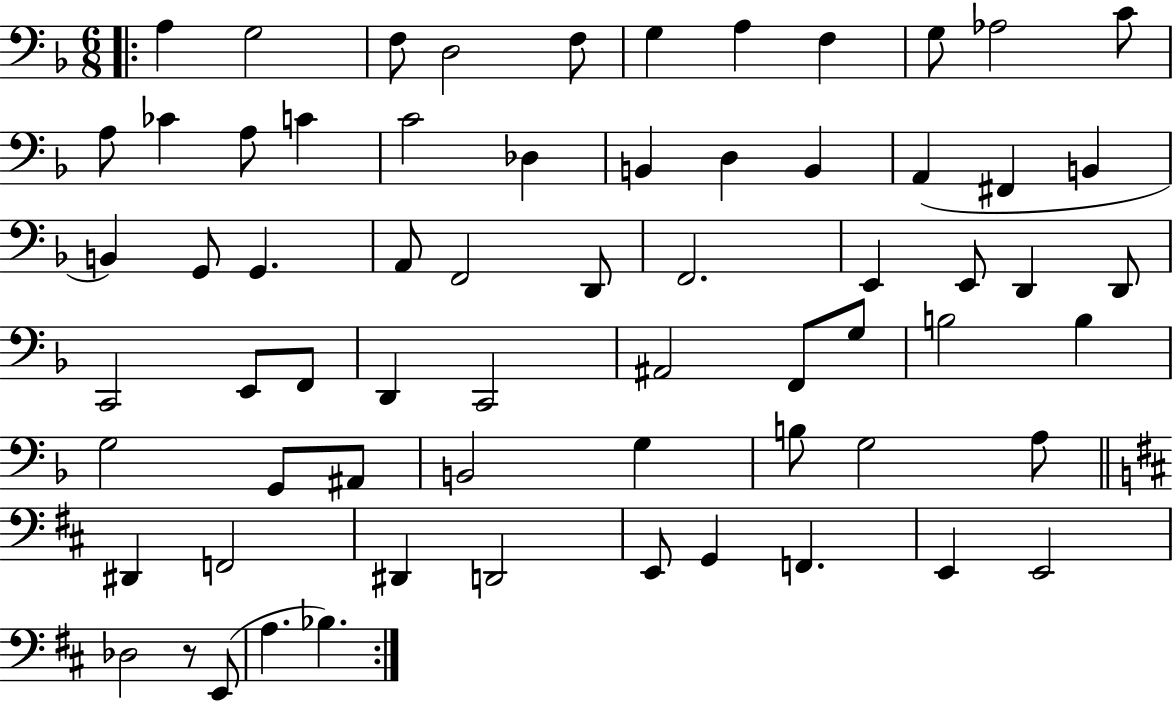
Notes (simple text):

A3/q G3/h F3/e D3/h F3/e G3/q A3/q F3/q G3/e Ab3/h C4/e A3/e Cb4/q A3/e C4/q C4/h Db3/q B2/q D3/q B2/q A2/q F#2/q B2/q B2/q G2/e G2/q. A2/e F2/h D2/e F2/h. E2/q E2/e D2/q D2/e C2/h E2/e F2/e D2/q C2/h A#2/h F2/e G3/e B3/h B3/q G3/h G2/e A#2/e B2/h G3/q B3/e G3/h A3/e D#2/q F2/h D#2/q D2/h E2/e G2/q F2/q. E2/q E2/h Db3/h R/e E2/e A3/q. Bb3/q.